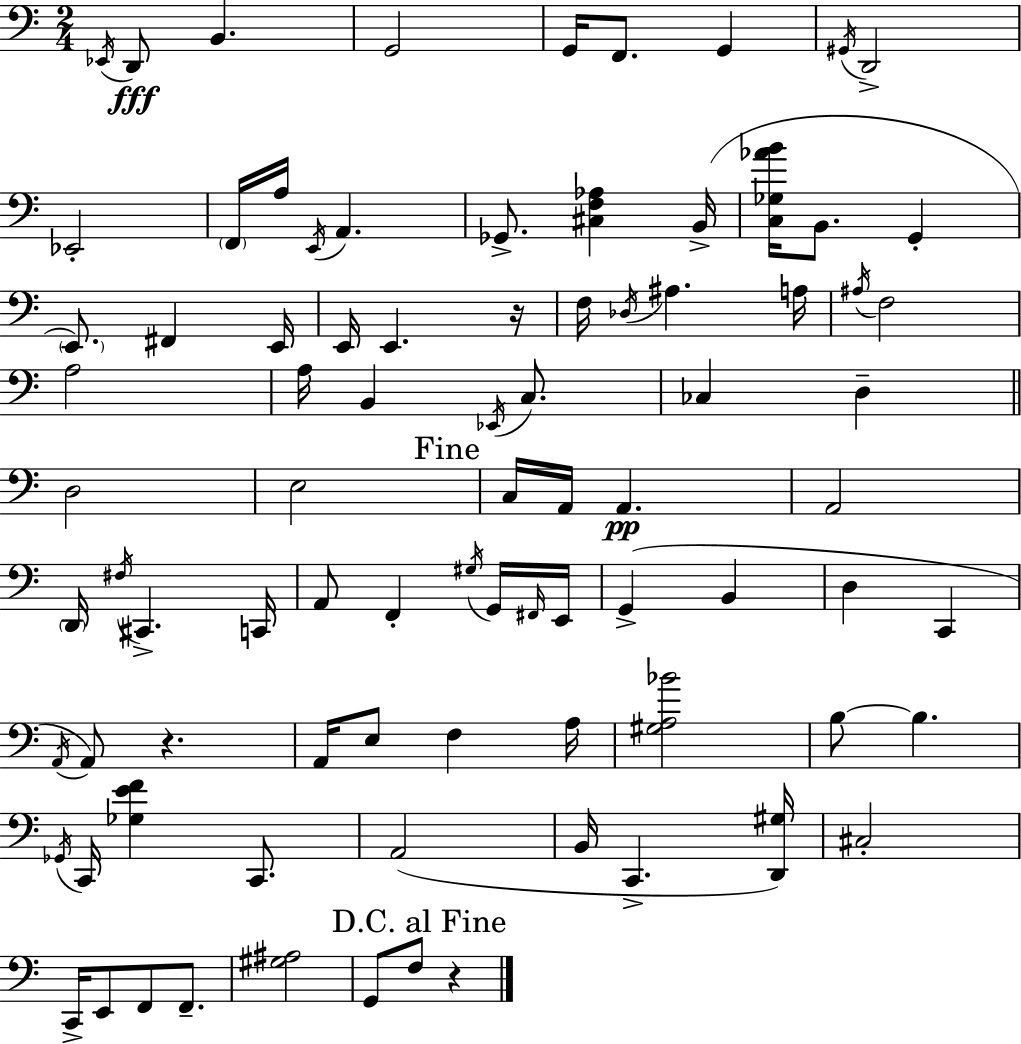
{Eb2/s} D2/e B2/q. G2/h G2/s F2/e. G2/q {G#2/s} D2/h Eb2/h F2/s A3/s {E2/s} A2/q. Gb2/e. [C#3,F3,Ab3]/q B2/s [C3,Gb3,Ab4,B4]/s B2/e. G2/q E2/e. F#2/q E2/s E2/s E2/q. R/s F3/s {Db3/s} A#3/q. A3/s {A#3/s} F3/h A3/h A3/s B2/q {Eb2/s} C3/e. Cb3/q D3/q D3/h E3/h C3/s A2/s A2/q. A2/h D2/s {F#3/s} C#2/q. C2/s A2/e F2/q {G#3/s} G2/s {F#2/s} E2/s G2/q B2/q D3/q C2/q {A2/s} A2/e R/q. A2/s E3/e F3/q A3/s [G#3,A3,Bb4]/h B3/e B3/q. {Gb2/s} C2/s [Gb3,E4,F4]/q C2/e. A2/h B2/s C2/q. [D2,G#3]/s C#3/h C2/s E2/e F2/e F2/e. [G#3,A#3]/h G2/e F3/e R/q